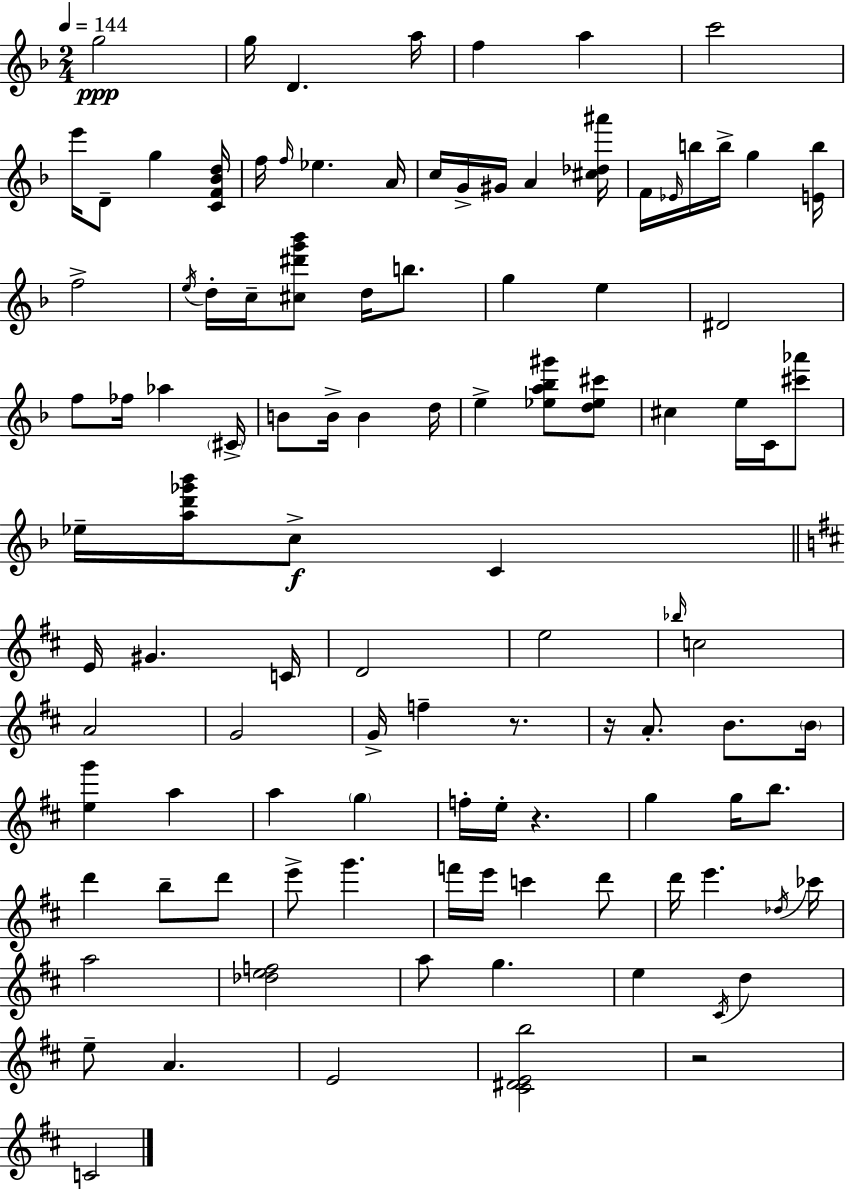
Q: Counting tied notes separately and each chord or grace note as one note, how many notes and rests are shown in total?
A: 107